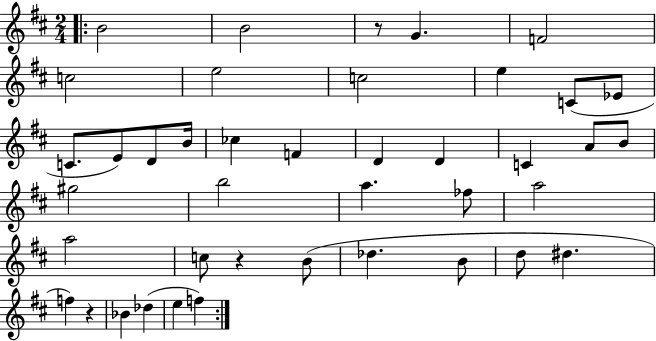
B4/h B4/h R/e G4/q. F4/h C5/h E5/h C5/h E5/q C4/e Eb4/e C4/e. E4/e D4/e B4/s Cb5/q F4/q D4/q D4/q C4/q A4/e B4/e G#5/h B5/h A5/q. Fb5/e A5/h A5/h C5/e R/q B4/e Db5/q. B4/e D5/e D#5/q. F5/q R/q Bb4/q Db5/q E5/q F5/q